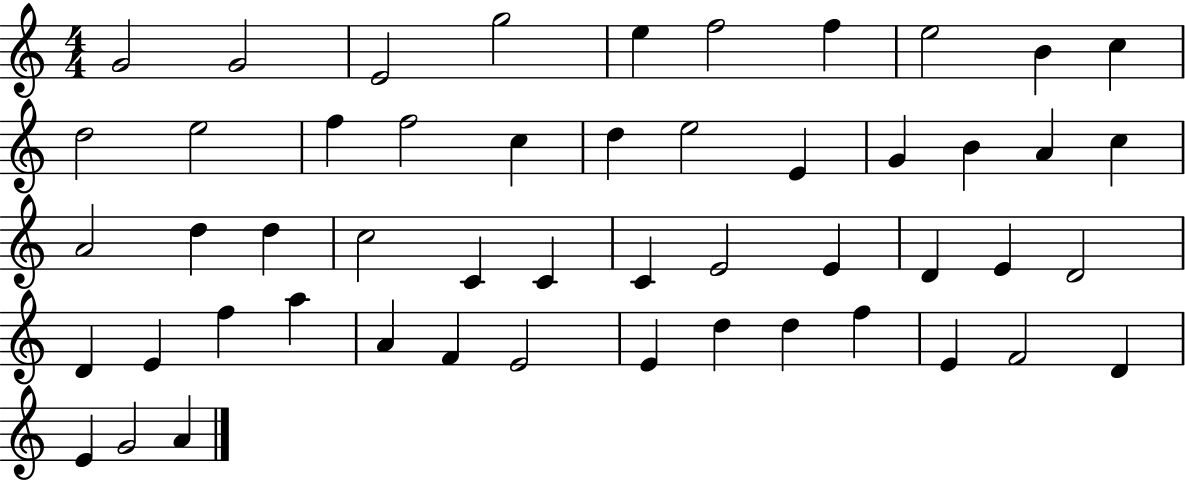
G4/h G4/h E4/h G5/h E5/q F5/h F5/q E5/h B4/q C5/q D5/h E5/h F5/q F5/h C5/q D5/q E5/h E4/q G4/q B4/q A4/q C5/q A4/h D5/q D5/q C5/h C4/q C4/q C4/q E4/h E4/q D4/q E4/q D4/h D4/q E4/q F5/q A5/q A4/q F4/q E4/h E4/q D5/q D5/q F5/q E4/q F4/h D4/q E4/q G4/h A4/q